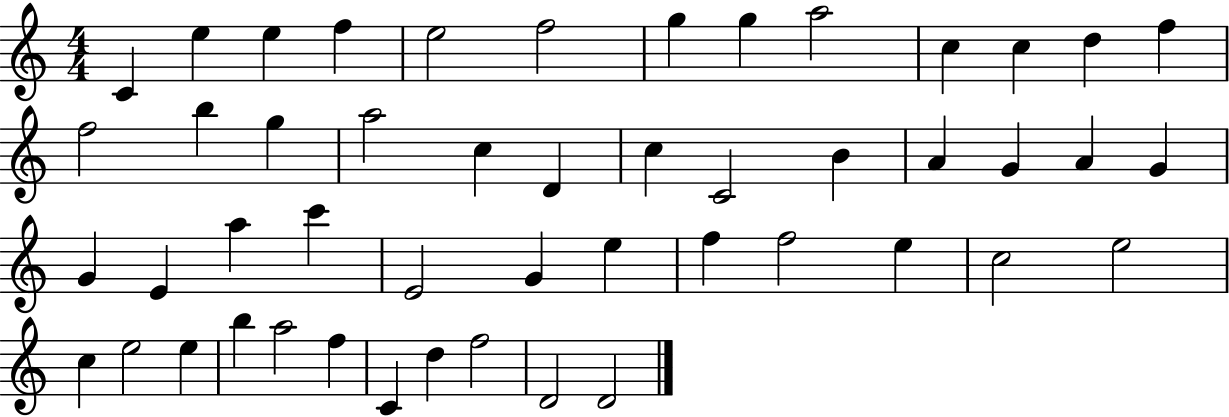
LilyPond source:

{
  \clef treble
  \numericTimeSignature
  \time 4/4
  \key c \major
  c'4 e''4 e''4 f''4 | e''2 f''2 | g''4 g''4 a''2 | c''4 c''4 d''4 f''4 | \break f''2 b''4 g''4 | a''2 c''4 d'4 | c''4 c'2 b'4 | a'4 g'4 a'4 g'4 | \break g'4 e'4 a''4 c'''4 | e'2 g'4 e''4 | f''4 f''2 e''4 | c''2 e''2 | \break c''4 e''2 e''4 | b''4 a''2 f''4 | c'4 d''4 f''2 | d'2 d'2 | \break \bar "|."
}